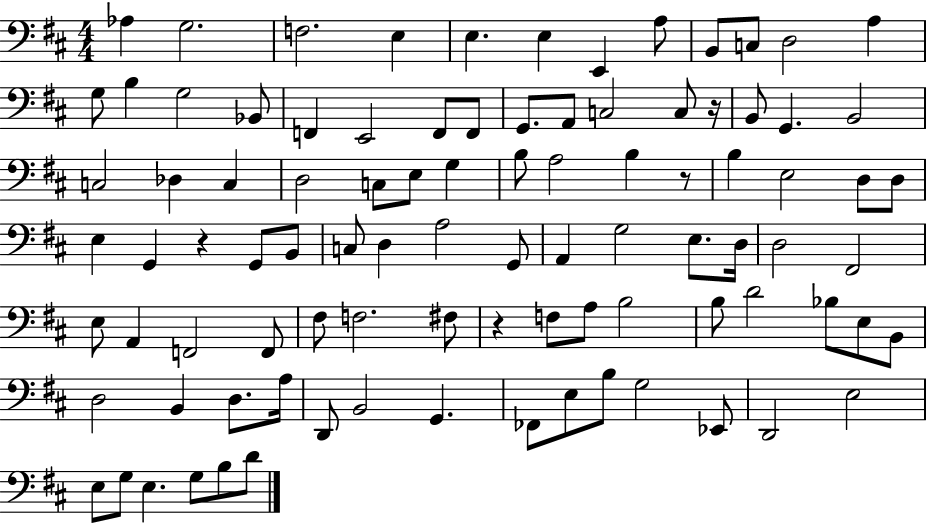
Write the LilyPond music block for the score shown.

{
  \clef bass
  \numericTimeSignature
  \time 4/4
  \key d \major
  aes4 g2. | f2. e4 | e4. e4 e,4 a8 | b,8 c8 d2 a4 | \break g8 b4 g2 bes,8 | f,4 e,2 f,8 f,8 | g,8. a,8 c2 c8 r16 | b,8 g,4. b,2 | \break c2 des4 c4 | d2 c8 e8 g4 | b8 a2 b4 r8 | b4 e2 d8 d8 | \break e4 g,4 r4 g,8 b,8 | c8 d4 a2 g,8 | a,4 g2 e8. d16 | d2 fis,2 | \break e8 a,4 f,2 f,8 | fis8 f2. fis8 | r4 f8 a8 b2 | b8 d'2 bes8 e8 b,8 | \break d2 b,4 d8. a16 | d,8 b,2 g,4. | fes,8 e8 b8 g2 ees,8 | d,2 e2 | \break e8 g8 e4. g8 b8 d'8 | \bar "|."
}